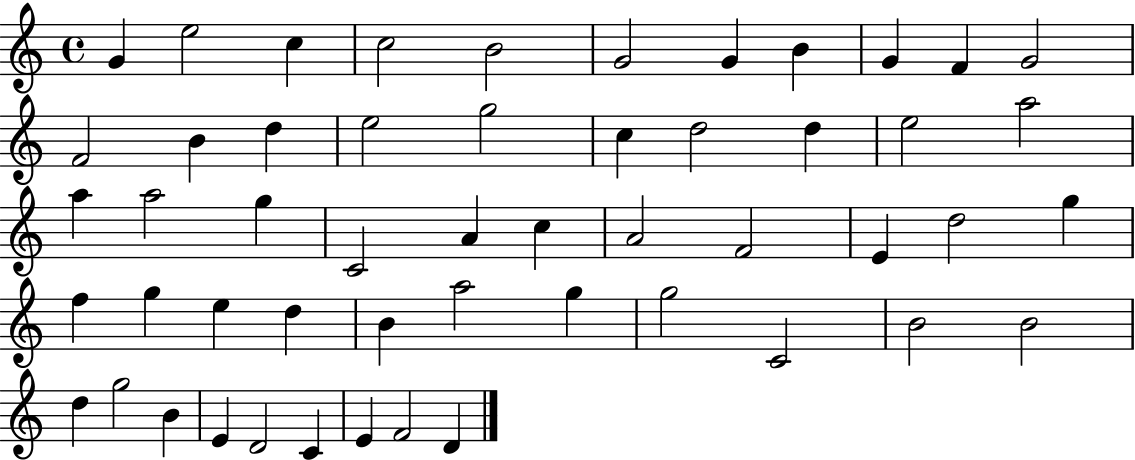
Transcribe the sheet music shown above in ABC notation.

X:1
T:
M:C
L:1/8
K:C
G2 e4 c2 | c4 B4 | G4 G2 B2 | G2 F2 G4 |
F4 B2 d2 | e4 g4 | c2 d4 d2 | e4 a4 |
a2 a4 g2 | C4 A2 c2 | A4 F4 | E2 d4 g2 |
f2 g2 e2 d2 | B2 a4 g2 | g4 C4 | B4 B4 |
d2 g4 B2 | E2 D4 C2 | E2 F4 D2 |]